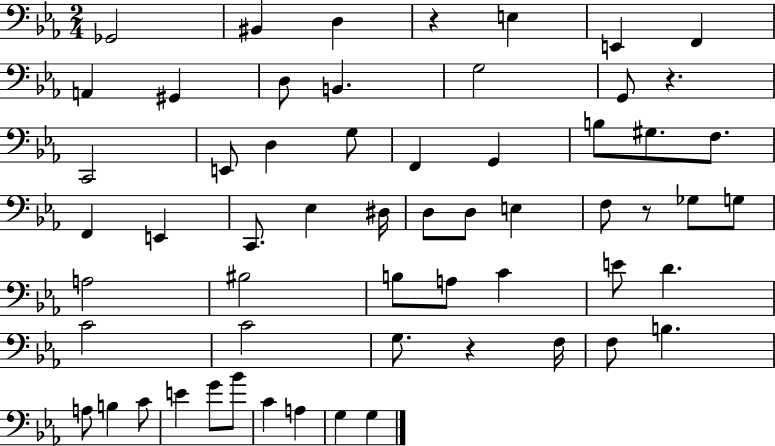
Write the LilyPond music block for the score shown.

{
  \clef bass
  \numericTimeSignature
  \time 2/4
  \key ees \major
  ges,2 | bis,4 d4 | r4 e4 | e,4 f,4 | \break a,4 gis,4 | d8 b,4. | g2 | g,8 r4. | \break c,2 | e,8 d4 g8 | f,4 g,4 | b8 gis8. f8. | \break f,4 e,4 | c,8. ees4 dis16 | d8 d8 e4 | f8 r8 ges8 g8 | \break a2 | bis2 | b8 a8 c'4 | e'8 d'4. | \break c'2 | c'2 | g8. r4 f16 | f8 b4. | \break a8 b4 c'8 | e'4 g'8 bes'8 | c'4 a4 | g4 g4 | \break \bar "|."
}